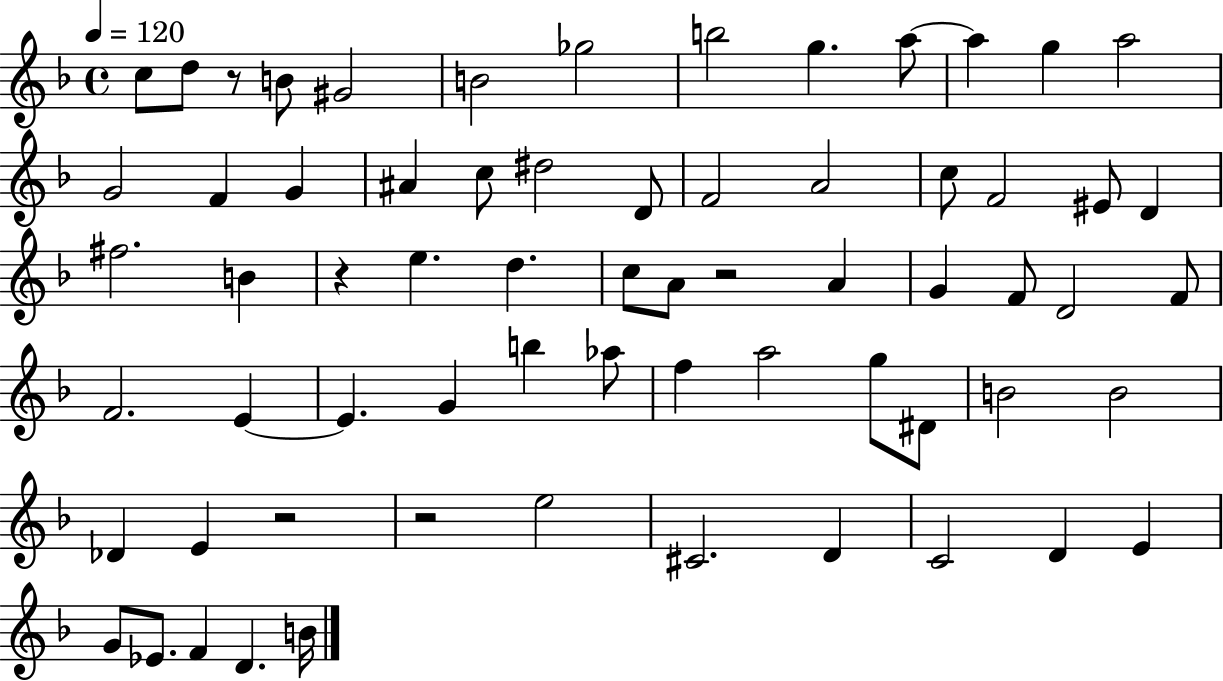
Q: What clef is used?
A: treble